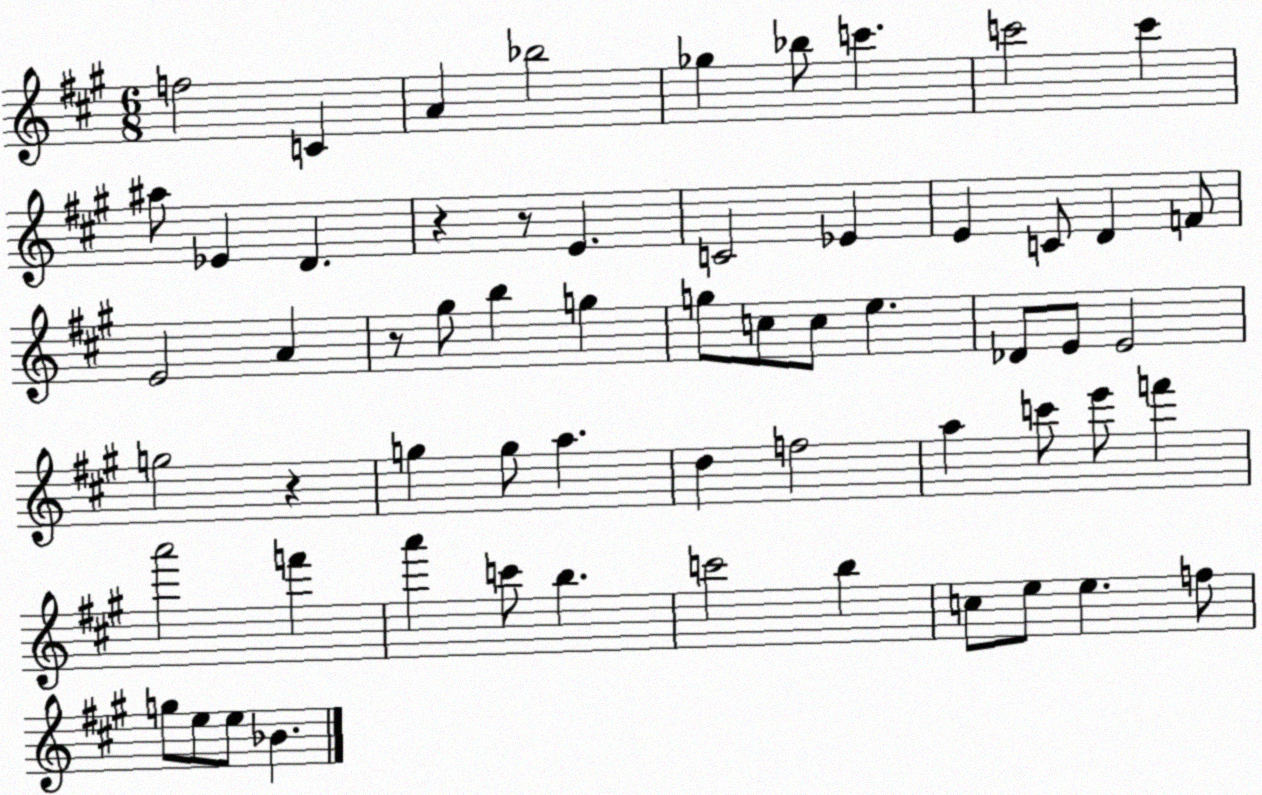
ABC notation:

X:1
T:
M:6/8
L:1/8
K:A
=f4 =C2 | A2 _b4 | _g2 _b =c'3 | =c'4 =c'2 |
^a _E2 D3 | z2 z E3 | =C4 _E2 | E2 =C D2 =F |
E4 A2 | z g b2 =g2 | =g =c =c e3 | _D E E4 |
=g4 z2 | =g2 =g a3 | d2 =f4 | a2 =c' e' =f'2 |
a'4 =f'2 | a'2 =c' b3 | =c'4 b2 | =c e e3 =f |
=g e e _B3 |]